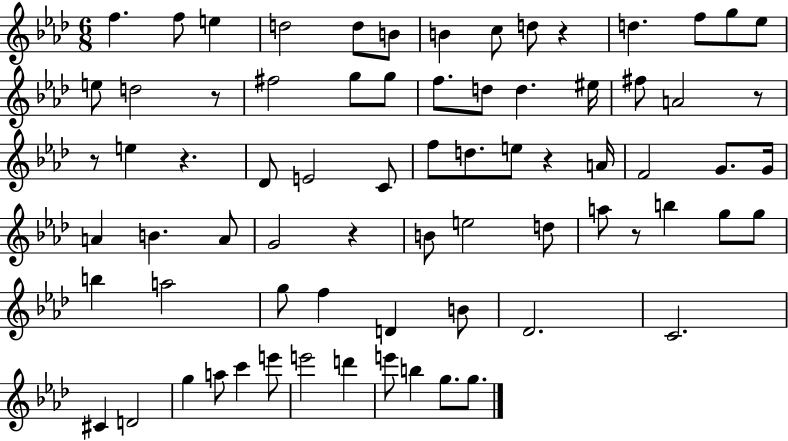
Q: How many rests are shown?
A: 8